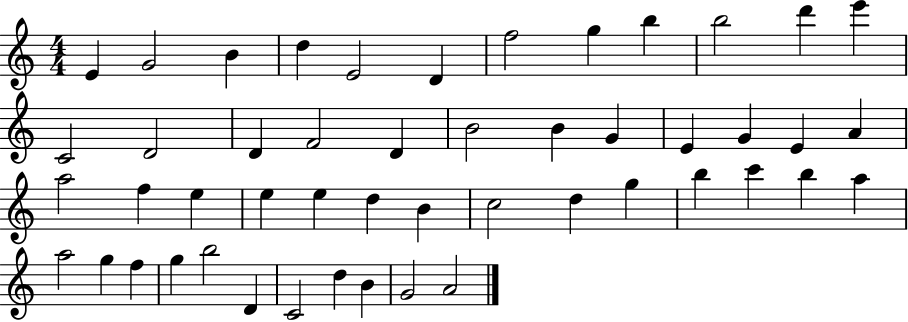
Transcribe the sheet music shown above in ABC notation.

X:1
T:
M:4/4
L:1/8
K:C
E2 G4 B2 | d2 E4 D2 | f4 g2 b2 | b4 d'2 e'2 |
C4 D4 | D2 F4 D2 | B4 B2 G2 | E2 G2 E2 A2 |
a4 f2 e2 | e2 e2 d2 B2 | c4 d2 g2 | b2 c'2 b2 a2 |
a4 g2 f2 | g2 b4 D2 | C4 d2 B2 | G4 A4 |]